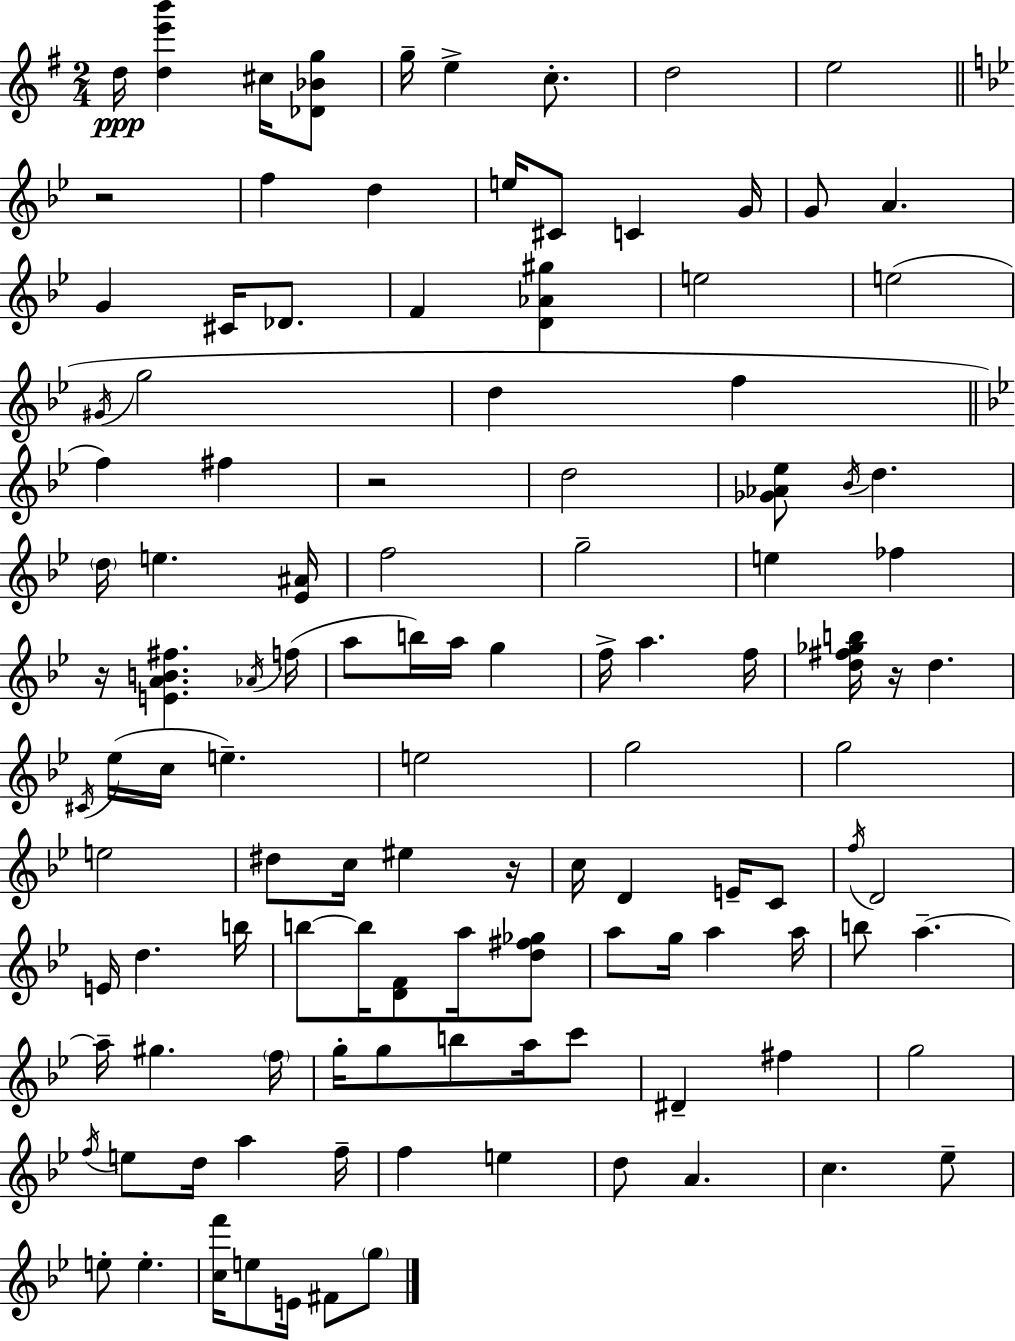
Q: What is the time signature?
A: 2/4